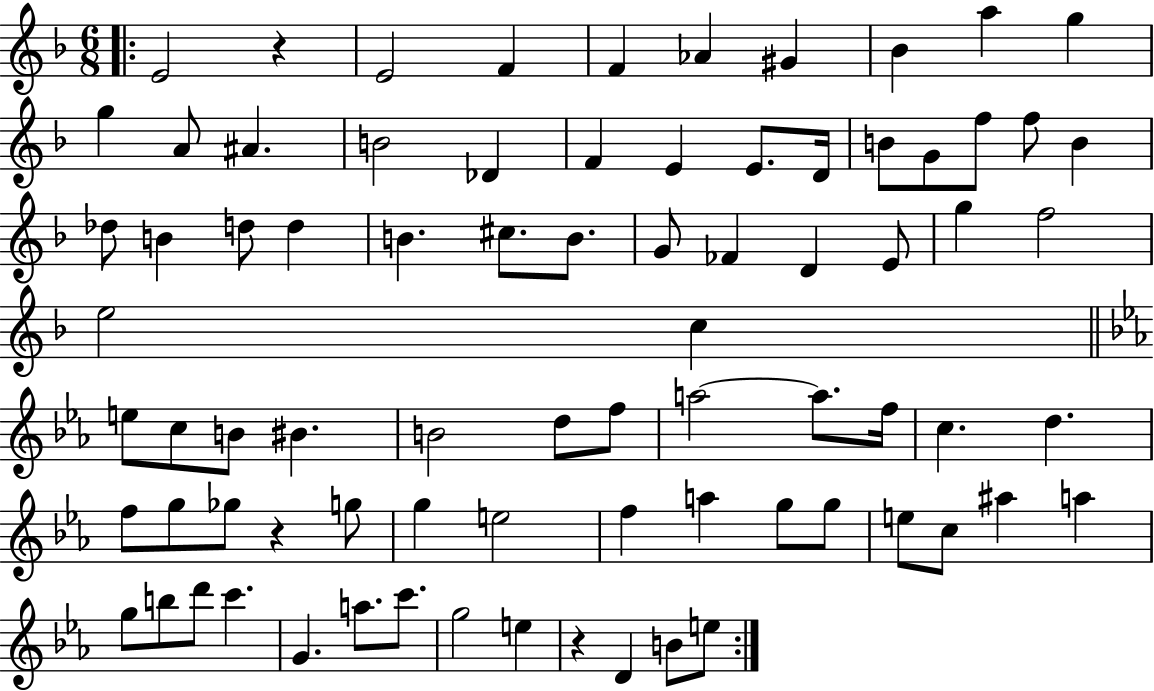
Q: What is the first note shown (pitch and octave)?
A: E4